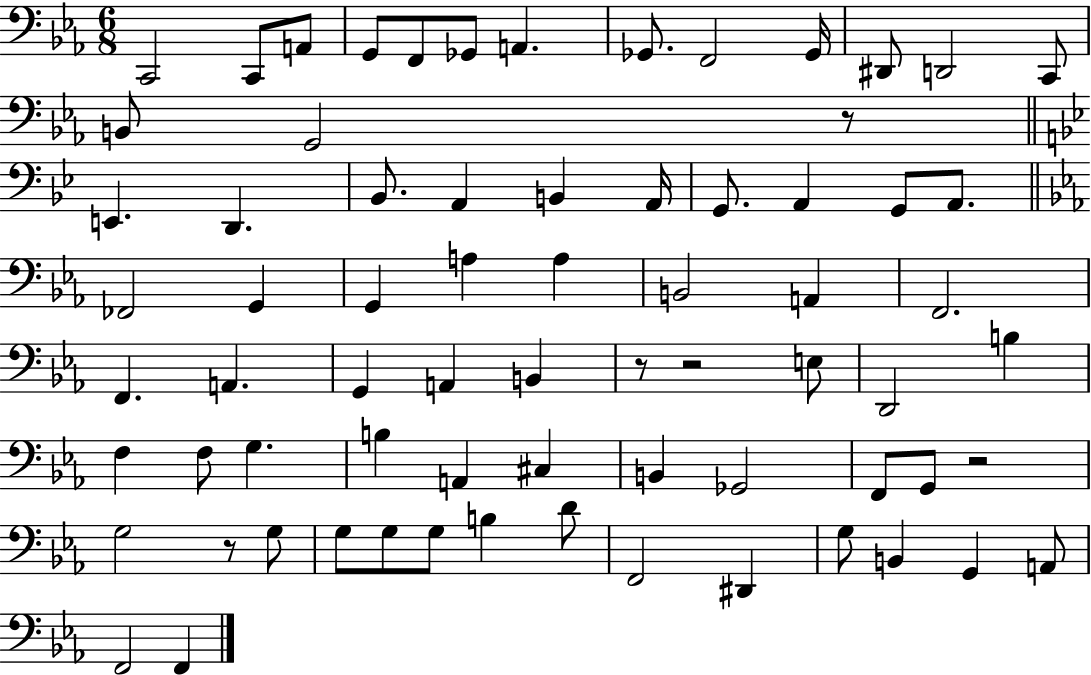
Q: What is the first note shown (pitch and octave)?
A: C2